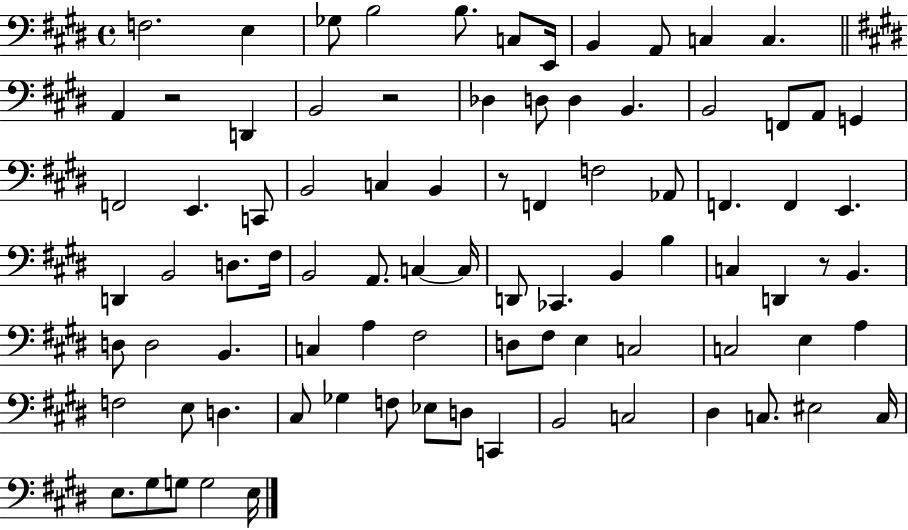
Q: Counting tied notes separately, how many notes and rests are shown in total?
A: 86